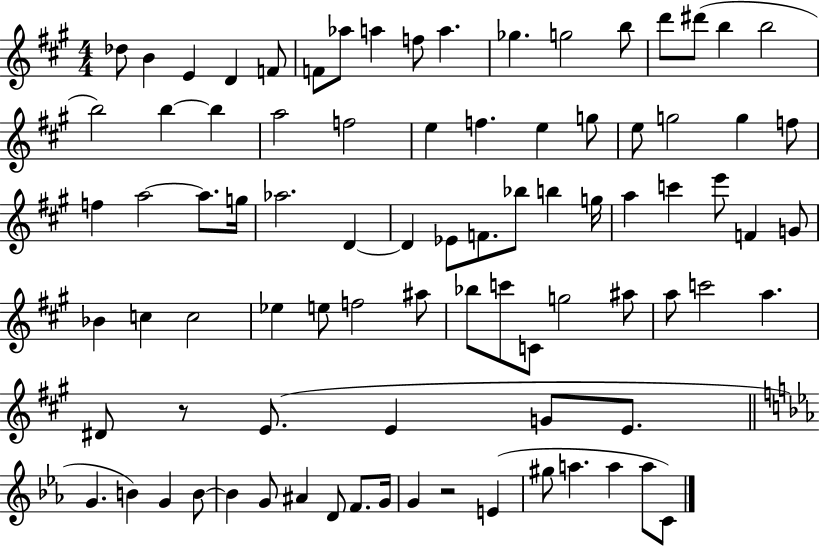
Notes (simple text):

Db5/e B4/q E4/q D4/q F4/e F4/e Ab5/e A5/q F5/e A5/q. Gb5/q. G5/h B5/e D6/e D#6/e B5/q B5/h B5/h B5/q B5/q A5/h F5/h E5/q F5/q. E5/q G5/e E5/e G5/h G5/q F5/e F5/q A5/h A5/e. G5/s Ab5/h. D4/q D4/q Eb4/e F4/e. Bb5/e B5/q G5/s A5/q C6/q E6/e F4/q G4/e Bb4/q C5/q C5/h Eb5/q E5/e F5/h A#5/e Bb5/e C6/e C4/e G5/h A#5/e A5/e C6/h A5/q. D#4/e R/e E4/e. E4/q G4/e E4/e. G4/q. B4/q G4/q B4/e B4/q G4/e A#4/q D4/e F4/e. G4/s G4/q R/h E4/q G#5/e A5/q. A5/q A5/e C4/e